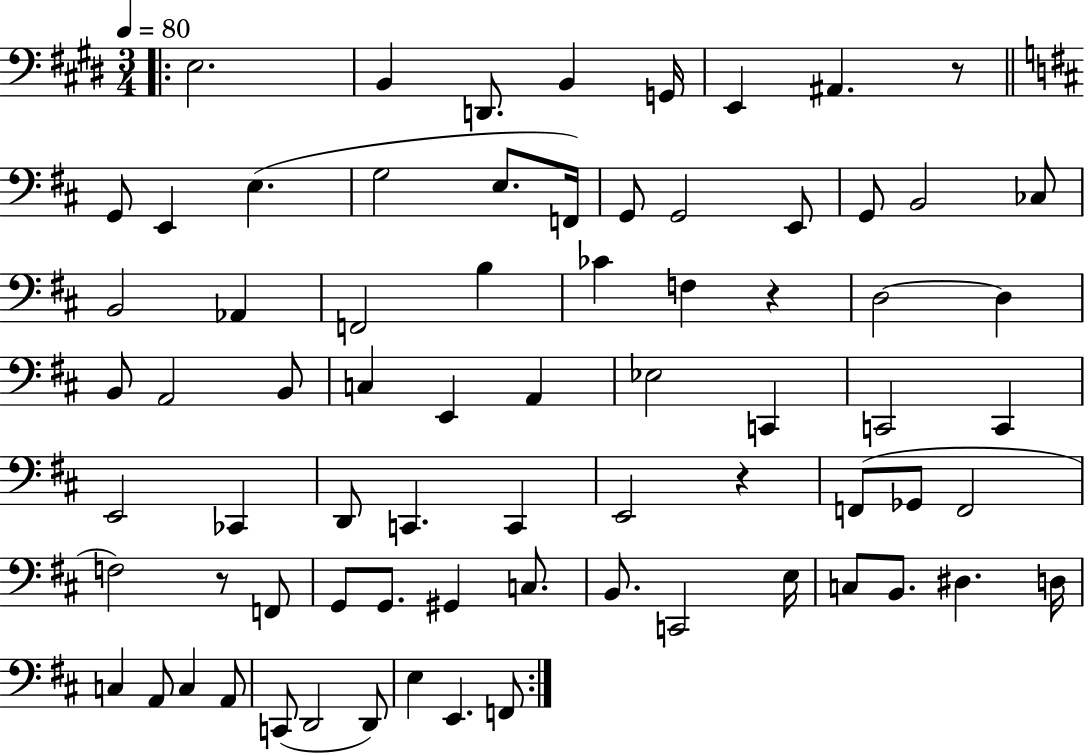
X:1
T:
M:3/4
L:1/8
Q:1/4=80
K:E clef=bass
|: E,6 | B,,2 =D,,3/2 B,,2 =G,,/2 | E,,2 ^A,,3 z ||
K:Bm clef=bass
G,, E,,2 (E,3 | G,4 E,3/2 =F,,/2) | G,, G,,4 E,, | G,, B,,4 _C, |
B,,4 _A,,2 | =F,,4 B,2 | _C2 =F,2 z2 | D,4- D,2 |
B,, A,,4 B,, | =C,2 E,,2 A,,2 | _E,4 =C,,2 | =C,,4 =C,,2 |
E,,4 _C,,2 | D,, =C,,3 =C,,2 | E,,4 z2 | (=F,, _G,, =F,,4 |
=F,4) z =F,, | G,, G,,3/2 ^G,,2 =C,3/2 | B,,3/2 =C,,4 E,/2 | =C, B,,3/2 ^D,3 =D,/2 |
=C,2 A,, =C,2 A,, | (=C,, D,,4 D,,) | E,2 E,,3 =F,, :|